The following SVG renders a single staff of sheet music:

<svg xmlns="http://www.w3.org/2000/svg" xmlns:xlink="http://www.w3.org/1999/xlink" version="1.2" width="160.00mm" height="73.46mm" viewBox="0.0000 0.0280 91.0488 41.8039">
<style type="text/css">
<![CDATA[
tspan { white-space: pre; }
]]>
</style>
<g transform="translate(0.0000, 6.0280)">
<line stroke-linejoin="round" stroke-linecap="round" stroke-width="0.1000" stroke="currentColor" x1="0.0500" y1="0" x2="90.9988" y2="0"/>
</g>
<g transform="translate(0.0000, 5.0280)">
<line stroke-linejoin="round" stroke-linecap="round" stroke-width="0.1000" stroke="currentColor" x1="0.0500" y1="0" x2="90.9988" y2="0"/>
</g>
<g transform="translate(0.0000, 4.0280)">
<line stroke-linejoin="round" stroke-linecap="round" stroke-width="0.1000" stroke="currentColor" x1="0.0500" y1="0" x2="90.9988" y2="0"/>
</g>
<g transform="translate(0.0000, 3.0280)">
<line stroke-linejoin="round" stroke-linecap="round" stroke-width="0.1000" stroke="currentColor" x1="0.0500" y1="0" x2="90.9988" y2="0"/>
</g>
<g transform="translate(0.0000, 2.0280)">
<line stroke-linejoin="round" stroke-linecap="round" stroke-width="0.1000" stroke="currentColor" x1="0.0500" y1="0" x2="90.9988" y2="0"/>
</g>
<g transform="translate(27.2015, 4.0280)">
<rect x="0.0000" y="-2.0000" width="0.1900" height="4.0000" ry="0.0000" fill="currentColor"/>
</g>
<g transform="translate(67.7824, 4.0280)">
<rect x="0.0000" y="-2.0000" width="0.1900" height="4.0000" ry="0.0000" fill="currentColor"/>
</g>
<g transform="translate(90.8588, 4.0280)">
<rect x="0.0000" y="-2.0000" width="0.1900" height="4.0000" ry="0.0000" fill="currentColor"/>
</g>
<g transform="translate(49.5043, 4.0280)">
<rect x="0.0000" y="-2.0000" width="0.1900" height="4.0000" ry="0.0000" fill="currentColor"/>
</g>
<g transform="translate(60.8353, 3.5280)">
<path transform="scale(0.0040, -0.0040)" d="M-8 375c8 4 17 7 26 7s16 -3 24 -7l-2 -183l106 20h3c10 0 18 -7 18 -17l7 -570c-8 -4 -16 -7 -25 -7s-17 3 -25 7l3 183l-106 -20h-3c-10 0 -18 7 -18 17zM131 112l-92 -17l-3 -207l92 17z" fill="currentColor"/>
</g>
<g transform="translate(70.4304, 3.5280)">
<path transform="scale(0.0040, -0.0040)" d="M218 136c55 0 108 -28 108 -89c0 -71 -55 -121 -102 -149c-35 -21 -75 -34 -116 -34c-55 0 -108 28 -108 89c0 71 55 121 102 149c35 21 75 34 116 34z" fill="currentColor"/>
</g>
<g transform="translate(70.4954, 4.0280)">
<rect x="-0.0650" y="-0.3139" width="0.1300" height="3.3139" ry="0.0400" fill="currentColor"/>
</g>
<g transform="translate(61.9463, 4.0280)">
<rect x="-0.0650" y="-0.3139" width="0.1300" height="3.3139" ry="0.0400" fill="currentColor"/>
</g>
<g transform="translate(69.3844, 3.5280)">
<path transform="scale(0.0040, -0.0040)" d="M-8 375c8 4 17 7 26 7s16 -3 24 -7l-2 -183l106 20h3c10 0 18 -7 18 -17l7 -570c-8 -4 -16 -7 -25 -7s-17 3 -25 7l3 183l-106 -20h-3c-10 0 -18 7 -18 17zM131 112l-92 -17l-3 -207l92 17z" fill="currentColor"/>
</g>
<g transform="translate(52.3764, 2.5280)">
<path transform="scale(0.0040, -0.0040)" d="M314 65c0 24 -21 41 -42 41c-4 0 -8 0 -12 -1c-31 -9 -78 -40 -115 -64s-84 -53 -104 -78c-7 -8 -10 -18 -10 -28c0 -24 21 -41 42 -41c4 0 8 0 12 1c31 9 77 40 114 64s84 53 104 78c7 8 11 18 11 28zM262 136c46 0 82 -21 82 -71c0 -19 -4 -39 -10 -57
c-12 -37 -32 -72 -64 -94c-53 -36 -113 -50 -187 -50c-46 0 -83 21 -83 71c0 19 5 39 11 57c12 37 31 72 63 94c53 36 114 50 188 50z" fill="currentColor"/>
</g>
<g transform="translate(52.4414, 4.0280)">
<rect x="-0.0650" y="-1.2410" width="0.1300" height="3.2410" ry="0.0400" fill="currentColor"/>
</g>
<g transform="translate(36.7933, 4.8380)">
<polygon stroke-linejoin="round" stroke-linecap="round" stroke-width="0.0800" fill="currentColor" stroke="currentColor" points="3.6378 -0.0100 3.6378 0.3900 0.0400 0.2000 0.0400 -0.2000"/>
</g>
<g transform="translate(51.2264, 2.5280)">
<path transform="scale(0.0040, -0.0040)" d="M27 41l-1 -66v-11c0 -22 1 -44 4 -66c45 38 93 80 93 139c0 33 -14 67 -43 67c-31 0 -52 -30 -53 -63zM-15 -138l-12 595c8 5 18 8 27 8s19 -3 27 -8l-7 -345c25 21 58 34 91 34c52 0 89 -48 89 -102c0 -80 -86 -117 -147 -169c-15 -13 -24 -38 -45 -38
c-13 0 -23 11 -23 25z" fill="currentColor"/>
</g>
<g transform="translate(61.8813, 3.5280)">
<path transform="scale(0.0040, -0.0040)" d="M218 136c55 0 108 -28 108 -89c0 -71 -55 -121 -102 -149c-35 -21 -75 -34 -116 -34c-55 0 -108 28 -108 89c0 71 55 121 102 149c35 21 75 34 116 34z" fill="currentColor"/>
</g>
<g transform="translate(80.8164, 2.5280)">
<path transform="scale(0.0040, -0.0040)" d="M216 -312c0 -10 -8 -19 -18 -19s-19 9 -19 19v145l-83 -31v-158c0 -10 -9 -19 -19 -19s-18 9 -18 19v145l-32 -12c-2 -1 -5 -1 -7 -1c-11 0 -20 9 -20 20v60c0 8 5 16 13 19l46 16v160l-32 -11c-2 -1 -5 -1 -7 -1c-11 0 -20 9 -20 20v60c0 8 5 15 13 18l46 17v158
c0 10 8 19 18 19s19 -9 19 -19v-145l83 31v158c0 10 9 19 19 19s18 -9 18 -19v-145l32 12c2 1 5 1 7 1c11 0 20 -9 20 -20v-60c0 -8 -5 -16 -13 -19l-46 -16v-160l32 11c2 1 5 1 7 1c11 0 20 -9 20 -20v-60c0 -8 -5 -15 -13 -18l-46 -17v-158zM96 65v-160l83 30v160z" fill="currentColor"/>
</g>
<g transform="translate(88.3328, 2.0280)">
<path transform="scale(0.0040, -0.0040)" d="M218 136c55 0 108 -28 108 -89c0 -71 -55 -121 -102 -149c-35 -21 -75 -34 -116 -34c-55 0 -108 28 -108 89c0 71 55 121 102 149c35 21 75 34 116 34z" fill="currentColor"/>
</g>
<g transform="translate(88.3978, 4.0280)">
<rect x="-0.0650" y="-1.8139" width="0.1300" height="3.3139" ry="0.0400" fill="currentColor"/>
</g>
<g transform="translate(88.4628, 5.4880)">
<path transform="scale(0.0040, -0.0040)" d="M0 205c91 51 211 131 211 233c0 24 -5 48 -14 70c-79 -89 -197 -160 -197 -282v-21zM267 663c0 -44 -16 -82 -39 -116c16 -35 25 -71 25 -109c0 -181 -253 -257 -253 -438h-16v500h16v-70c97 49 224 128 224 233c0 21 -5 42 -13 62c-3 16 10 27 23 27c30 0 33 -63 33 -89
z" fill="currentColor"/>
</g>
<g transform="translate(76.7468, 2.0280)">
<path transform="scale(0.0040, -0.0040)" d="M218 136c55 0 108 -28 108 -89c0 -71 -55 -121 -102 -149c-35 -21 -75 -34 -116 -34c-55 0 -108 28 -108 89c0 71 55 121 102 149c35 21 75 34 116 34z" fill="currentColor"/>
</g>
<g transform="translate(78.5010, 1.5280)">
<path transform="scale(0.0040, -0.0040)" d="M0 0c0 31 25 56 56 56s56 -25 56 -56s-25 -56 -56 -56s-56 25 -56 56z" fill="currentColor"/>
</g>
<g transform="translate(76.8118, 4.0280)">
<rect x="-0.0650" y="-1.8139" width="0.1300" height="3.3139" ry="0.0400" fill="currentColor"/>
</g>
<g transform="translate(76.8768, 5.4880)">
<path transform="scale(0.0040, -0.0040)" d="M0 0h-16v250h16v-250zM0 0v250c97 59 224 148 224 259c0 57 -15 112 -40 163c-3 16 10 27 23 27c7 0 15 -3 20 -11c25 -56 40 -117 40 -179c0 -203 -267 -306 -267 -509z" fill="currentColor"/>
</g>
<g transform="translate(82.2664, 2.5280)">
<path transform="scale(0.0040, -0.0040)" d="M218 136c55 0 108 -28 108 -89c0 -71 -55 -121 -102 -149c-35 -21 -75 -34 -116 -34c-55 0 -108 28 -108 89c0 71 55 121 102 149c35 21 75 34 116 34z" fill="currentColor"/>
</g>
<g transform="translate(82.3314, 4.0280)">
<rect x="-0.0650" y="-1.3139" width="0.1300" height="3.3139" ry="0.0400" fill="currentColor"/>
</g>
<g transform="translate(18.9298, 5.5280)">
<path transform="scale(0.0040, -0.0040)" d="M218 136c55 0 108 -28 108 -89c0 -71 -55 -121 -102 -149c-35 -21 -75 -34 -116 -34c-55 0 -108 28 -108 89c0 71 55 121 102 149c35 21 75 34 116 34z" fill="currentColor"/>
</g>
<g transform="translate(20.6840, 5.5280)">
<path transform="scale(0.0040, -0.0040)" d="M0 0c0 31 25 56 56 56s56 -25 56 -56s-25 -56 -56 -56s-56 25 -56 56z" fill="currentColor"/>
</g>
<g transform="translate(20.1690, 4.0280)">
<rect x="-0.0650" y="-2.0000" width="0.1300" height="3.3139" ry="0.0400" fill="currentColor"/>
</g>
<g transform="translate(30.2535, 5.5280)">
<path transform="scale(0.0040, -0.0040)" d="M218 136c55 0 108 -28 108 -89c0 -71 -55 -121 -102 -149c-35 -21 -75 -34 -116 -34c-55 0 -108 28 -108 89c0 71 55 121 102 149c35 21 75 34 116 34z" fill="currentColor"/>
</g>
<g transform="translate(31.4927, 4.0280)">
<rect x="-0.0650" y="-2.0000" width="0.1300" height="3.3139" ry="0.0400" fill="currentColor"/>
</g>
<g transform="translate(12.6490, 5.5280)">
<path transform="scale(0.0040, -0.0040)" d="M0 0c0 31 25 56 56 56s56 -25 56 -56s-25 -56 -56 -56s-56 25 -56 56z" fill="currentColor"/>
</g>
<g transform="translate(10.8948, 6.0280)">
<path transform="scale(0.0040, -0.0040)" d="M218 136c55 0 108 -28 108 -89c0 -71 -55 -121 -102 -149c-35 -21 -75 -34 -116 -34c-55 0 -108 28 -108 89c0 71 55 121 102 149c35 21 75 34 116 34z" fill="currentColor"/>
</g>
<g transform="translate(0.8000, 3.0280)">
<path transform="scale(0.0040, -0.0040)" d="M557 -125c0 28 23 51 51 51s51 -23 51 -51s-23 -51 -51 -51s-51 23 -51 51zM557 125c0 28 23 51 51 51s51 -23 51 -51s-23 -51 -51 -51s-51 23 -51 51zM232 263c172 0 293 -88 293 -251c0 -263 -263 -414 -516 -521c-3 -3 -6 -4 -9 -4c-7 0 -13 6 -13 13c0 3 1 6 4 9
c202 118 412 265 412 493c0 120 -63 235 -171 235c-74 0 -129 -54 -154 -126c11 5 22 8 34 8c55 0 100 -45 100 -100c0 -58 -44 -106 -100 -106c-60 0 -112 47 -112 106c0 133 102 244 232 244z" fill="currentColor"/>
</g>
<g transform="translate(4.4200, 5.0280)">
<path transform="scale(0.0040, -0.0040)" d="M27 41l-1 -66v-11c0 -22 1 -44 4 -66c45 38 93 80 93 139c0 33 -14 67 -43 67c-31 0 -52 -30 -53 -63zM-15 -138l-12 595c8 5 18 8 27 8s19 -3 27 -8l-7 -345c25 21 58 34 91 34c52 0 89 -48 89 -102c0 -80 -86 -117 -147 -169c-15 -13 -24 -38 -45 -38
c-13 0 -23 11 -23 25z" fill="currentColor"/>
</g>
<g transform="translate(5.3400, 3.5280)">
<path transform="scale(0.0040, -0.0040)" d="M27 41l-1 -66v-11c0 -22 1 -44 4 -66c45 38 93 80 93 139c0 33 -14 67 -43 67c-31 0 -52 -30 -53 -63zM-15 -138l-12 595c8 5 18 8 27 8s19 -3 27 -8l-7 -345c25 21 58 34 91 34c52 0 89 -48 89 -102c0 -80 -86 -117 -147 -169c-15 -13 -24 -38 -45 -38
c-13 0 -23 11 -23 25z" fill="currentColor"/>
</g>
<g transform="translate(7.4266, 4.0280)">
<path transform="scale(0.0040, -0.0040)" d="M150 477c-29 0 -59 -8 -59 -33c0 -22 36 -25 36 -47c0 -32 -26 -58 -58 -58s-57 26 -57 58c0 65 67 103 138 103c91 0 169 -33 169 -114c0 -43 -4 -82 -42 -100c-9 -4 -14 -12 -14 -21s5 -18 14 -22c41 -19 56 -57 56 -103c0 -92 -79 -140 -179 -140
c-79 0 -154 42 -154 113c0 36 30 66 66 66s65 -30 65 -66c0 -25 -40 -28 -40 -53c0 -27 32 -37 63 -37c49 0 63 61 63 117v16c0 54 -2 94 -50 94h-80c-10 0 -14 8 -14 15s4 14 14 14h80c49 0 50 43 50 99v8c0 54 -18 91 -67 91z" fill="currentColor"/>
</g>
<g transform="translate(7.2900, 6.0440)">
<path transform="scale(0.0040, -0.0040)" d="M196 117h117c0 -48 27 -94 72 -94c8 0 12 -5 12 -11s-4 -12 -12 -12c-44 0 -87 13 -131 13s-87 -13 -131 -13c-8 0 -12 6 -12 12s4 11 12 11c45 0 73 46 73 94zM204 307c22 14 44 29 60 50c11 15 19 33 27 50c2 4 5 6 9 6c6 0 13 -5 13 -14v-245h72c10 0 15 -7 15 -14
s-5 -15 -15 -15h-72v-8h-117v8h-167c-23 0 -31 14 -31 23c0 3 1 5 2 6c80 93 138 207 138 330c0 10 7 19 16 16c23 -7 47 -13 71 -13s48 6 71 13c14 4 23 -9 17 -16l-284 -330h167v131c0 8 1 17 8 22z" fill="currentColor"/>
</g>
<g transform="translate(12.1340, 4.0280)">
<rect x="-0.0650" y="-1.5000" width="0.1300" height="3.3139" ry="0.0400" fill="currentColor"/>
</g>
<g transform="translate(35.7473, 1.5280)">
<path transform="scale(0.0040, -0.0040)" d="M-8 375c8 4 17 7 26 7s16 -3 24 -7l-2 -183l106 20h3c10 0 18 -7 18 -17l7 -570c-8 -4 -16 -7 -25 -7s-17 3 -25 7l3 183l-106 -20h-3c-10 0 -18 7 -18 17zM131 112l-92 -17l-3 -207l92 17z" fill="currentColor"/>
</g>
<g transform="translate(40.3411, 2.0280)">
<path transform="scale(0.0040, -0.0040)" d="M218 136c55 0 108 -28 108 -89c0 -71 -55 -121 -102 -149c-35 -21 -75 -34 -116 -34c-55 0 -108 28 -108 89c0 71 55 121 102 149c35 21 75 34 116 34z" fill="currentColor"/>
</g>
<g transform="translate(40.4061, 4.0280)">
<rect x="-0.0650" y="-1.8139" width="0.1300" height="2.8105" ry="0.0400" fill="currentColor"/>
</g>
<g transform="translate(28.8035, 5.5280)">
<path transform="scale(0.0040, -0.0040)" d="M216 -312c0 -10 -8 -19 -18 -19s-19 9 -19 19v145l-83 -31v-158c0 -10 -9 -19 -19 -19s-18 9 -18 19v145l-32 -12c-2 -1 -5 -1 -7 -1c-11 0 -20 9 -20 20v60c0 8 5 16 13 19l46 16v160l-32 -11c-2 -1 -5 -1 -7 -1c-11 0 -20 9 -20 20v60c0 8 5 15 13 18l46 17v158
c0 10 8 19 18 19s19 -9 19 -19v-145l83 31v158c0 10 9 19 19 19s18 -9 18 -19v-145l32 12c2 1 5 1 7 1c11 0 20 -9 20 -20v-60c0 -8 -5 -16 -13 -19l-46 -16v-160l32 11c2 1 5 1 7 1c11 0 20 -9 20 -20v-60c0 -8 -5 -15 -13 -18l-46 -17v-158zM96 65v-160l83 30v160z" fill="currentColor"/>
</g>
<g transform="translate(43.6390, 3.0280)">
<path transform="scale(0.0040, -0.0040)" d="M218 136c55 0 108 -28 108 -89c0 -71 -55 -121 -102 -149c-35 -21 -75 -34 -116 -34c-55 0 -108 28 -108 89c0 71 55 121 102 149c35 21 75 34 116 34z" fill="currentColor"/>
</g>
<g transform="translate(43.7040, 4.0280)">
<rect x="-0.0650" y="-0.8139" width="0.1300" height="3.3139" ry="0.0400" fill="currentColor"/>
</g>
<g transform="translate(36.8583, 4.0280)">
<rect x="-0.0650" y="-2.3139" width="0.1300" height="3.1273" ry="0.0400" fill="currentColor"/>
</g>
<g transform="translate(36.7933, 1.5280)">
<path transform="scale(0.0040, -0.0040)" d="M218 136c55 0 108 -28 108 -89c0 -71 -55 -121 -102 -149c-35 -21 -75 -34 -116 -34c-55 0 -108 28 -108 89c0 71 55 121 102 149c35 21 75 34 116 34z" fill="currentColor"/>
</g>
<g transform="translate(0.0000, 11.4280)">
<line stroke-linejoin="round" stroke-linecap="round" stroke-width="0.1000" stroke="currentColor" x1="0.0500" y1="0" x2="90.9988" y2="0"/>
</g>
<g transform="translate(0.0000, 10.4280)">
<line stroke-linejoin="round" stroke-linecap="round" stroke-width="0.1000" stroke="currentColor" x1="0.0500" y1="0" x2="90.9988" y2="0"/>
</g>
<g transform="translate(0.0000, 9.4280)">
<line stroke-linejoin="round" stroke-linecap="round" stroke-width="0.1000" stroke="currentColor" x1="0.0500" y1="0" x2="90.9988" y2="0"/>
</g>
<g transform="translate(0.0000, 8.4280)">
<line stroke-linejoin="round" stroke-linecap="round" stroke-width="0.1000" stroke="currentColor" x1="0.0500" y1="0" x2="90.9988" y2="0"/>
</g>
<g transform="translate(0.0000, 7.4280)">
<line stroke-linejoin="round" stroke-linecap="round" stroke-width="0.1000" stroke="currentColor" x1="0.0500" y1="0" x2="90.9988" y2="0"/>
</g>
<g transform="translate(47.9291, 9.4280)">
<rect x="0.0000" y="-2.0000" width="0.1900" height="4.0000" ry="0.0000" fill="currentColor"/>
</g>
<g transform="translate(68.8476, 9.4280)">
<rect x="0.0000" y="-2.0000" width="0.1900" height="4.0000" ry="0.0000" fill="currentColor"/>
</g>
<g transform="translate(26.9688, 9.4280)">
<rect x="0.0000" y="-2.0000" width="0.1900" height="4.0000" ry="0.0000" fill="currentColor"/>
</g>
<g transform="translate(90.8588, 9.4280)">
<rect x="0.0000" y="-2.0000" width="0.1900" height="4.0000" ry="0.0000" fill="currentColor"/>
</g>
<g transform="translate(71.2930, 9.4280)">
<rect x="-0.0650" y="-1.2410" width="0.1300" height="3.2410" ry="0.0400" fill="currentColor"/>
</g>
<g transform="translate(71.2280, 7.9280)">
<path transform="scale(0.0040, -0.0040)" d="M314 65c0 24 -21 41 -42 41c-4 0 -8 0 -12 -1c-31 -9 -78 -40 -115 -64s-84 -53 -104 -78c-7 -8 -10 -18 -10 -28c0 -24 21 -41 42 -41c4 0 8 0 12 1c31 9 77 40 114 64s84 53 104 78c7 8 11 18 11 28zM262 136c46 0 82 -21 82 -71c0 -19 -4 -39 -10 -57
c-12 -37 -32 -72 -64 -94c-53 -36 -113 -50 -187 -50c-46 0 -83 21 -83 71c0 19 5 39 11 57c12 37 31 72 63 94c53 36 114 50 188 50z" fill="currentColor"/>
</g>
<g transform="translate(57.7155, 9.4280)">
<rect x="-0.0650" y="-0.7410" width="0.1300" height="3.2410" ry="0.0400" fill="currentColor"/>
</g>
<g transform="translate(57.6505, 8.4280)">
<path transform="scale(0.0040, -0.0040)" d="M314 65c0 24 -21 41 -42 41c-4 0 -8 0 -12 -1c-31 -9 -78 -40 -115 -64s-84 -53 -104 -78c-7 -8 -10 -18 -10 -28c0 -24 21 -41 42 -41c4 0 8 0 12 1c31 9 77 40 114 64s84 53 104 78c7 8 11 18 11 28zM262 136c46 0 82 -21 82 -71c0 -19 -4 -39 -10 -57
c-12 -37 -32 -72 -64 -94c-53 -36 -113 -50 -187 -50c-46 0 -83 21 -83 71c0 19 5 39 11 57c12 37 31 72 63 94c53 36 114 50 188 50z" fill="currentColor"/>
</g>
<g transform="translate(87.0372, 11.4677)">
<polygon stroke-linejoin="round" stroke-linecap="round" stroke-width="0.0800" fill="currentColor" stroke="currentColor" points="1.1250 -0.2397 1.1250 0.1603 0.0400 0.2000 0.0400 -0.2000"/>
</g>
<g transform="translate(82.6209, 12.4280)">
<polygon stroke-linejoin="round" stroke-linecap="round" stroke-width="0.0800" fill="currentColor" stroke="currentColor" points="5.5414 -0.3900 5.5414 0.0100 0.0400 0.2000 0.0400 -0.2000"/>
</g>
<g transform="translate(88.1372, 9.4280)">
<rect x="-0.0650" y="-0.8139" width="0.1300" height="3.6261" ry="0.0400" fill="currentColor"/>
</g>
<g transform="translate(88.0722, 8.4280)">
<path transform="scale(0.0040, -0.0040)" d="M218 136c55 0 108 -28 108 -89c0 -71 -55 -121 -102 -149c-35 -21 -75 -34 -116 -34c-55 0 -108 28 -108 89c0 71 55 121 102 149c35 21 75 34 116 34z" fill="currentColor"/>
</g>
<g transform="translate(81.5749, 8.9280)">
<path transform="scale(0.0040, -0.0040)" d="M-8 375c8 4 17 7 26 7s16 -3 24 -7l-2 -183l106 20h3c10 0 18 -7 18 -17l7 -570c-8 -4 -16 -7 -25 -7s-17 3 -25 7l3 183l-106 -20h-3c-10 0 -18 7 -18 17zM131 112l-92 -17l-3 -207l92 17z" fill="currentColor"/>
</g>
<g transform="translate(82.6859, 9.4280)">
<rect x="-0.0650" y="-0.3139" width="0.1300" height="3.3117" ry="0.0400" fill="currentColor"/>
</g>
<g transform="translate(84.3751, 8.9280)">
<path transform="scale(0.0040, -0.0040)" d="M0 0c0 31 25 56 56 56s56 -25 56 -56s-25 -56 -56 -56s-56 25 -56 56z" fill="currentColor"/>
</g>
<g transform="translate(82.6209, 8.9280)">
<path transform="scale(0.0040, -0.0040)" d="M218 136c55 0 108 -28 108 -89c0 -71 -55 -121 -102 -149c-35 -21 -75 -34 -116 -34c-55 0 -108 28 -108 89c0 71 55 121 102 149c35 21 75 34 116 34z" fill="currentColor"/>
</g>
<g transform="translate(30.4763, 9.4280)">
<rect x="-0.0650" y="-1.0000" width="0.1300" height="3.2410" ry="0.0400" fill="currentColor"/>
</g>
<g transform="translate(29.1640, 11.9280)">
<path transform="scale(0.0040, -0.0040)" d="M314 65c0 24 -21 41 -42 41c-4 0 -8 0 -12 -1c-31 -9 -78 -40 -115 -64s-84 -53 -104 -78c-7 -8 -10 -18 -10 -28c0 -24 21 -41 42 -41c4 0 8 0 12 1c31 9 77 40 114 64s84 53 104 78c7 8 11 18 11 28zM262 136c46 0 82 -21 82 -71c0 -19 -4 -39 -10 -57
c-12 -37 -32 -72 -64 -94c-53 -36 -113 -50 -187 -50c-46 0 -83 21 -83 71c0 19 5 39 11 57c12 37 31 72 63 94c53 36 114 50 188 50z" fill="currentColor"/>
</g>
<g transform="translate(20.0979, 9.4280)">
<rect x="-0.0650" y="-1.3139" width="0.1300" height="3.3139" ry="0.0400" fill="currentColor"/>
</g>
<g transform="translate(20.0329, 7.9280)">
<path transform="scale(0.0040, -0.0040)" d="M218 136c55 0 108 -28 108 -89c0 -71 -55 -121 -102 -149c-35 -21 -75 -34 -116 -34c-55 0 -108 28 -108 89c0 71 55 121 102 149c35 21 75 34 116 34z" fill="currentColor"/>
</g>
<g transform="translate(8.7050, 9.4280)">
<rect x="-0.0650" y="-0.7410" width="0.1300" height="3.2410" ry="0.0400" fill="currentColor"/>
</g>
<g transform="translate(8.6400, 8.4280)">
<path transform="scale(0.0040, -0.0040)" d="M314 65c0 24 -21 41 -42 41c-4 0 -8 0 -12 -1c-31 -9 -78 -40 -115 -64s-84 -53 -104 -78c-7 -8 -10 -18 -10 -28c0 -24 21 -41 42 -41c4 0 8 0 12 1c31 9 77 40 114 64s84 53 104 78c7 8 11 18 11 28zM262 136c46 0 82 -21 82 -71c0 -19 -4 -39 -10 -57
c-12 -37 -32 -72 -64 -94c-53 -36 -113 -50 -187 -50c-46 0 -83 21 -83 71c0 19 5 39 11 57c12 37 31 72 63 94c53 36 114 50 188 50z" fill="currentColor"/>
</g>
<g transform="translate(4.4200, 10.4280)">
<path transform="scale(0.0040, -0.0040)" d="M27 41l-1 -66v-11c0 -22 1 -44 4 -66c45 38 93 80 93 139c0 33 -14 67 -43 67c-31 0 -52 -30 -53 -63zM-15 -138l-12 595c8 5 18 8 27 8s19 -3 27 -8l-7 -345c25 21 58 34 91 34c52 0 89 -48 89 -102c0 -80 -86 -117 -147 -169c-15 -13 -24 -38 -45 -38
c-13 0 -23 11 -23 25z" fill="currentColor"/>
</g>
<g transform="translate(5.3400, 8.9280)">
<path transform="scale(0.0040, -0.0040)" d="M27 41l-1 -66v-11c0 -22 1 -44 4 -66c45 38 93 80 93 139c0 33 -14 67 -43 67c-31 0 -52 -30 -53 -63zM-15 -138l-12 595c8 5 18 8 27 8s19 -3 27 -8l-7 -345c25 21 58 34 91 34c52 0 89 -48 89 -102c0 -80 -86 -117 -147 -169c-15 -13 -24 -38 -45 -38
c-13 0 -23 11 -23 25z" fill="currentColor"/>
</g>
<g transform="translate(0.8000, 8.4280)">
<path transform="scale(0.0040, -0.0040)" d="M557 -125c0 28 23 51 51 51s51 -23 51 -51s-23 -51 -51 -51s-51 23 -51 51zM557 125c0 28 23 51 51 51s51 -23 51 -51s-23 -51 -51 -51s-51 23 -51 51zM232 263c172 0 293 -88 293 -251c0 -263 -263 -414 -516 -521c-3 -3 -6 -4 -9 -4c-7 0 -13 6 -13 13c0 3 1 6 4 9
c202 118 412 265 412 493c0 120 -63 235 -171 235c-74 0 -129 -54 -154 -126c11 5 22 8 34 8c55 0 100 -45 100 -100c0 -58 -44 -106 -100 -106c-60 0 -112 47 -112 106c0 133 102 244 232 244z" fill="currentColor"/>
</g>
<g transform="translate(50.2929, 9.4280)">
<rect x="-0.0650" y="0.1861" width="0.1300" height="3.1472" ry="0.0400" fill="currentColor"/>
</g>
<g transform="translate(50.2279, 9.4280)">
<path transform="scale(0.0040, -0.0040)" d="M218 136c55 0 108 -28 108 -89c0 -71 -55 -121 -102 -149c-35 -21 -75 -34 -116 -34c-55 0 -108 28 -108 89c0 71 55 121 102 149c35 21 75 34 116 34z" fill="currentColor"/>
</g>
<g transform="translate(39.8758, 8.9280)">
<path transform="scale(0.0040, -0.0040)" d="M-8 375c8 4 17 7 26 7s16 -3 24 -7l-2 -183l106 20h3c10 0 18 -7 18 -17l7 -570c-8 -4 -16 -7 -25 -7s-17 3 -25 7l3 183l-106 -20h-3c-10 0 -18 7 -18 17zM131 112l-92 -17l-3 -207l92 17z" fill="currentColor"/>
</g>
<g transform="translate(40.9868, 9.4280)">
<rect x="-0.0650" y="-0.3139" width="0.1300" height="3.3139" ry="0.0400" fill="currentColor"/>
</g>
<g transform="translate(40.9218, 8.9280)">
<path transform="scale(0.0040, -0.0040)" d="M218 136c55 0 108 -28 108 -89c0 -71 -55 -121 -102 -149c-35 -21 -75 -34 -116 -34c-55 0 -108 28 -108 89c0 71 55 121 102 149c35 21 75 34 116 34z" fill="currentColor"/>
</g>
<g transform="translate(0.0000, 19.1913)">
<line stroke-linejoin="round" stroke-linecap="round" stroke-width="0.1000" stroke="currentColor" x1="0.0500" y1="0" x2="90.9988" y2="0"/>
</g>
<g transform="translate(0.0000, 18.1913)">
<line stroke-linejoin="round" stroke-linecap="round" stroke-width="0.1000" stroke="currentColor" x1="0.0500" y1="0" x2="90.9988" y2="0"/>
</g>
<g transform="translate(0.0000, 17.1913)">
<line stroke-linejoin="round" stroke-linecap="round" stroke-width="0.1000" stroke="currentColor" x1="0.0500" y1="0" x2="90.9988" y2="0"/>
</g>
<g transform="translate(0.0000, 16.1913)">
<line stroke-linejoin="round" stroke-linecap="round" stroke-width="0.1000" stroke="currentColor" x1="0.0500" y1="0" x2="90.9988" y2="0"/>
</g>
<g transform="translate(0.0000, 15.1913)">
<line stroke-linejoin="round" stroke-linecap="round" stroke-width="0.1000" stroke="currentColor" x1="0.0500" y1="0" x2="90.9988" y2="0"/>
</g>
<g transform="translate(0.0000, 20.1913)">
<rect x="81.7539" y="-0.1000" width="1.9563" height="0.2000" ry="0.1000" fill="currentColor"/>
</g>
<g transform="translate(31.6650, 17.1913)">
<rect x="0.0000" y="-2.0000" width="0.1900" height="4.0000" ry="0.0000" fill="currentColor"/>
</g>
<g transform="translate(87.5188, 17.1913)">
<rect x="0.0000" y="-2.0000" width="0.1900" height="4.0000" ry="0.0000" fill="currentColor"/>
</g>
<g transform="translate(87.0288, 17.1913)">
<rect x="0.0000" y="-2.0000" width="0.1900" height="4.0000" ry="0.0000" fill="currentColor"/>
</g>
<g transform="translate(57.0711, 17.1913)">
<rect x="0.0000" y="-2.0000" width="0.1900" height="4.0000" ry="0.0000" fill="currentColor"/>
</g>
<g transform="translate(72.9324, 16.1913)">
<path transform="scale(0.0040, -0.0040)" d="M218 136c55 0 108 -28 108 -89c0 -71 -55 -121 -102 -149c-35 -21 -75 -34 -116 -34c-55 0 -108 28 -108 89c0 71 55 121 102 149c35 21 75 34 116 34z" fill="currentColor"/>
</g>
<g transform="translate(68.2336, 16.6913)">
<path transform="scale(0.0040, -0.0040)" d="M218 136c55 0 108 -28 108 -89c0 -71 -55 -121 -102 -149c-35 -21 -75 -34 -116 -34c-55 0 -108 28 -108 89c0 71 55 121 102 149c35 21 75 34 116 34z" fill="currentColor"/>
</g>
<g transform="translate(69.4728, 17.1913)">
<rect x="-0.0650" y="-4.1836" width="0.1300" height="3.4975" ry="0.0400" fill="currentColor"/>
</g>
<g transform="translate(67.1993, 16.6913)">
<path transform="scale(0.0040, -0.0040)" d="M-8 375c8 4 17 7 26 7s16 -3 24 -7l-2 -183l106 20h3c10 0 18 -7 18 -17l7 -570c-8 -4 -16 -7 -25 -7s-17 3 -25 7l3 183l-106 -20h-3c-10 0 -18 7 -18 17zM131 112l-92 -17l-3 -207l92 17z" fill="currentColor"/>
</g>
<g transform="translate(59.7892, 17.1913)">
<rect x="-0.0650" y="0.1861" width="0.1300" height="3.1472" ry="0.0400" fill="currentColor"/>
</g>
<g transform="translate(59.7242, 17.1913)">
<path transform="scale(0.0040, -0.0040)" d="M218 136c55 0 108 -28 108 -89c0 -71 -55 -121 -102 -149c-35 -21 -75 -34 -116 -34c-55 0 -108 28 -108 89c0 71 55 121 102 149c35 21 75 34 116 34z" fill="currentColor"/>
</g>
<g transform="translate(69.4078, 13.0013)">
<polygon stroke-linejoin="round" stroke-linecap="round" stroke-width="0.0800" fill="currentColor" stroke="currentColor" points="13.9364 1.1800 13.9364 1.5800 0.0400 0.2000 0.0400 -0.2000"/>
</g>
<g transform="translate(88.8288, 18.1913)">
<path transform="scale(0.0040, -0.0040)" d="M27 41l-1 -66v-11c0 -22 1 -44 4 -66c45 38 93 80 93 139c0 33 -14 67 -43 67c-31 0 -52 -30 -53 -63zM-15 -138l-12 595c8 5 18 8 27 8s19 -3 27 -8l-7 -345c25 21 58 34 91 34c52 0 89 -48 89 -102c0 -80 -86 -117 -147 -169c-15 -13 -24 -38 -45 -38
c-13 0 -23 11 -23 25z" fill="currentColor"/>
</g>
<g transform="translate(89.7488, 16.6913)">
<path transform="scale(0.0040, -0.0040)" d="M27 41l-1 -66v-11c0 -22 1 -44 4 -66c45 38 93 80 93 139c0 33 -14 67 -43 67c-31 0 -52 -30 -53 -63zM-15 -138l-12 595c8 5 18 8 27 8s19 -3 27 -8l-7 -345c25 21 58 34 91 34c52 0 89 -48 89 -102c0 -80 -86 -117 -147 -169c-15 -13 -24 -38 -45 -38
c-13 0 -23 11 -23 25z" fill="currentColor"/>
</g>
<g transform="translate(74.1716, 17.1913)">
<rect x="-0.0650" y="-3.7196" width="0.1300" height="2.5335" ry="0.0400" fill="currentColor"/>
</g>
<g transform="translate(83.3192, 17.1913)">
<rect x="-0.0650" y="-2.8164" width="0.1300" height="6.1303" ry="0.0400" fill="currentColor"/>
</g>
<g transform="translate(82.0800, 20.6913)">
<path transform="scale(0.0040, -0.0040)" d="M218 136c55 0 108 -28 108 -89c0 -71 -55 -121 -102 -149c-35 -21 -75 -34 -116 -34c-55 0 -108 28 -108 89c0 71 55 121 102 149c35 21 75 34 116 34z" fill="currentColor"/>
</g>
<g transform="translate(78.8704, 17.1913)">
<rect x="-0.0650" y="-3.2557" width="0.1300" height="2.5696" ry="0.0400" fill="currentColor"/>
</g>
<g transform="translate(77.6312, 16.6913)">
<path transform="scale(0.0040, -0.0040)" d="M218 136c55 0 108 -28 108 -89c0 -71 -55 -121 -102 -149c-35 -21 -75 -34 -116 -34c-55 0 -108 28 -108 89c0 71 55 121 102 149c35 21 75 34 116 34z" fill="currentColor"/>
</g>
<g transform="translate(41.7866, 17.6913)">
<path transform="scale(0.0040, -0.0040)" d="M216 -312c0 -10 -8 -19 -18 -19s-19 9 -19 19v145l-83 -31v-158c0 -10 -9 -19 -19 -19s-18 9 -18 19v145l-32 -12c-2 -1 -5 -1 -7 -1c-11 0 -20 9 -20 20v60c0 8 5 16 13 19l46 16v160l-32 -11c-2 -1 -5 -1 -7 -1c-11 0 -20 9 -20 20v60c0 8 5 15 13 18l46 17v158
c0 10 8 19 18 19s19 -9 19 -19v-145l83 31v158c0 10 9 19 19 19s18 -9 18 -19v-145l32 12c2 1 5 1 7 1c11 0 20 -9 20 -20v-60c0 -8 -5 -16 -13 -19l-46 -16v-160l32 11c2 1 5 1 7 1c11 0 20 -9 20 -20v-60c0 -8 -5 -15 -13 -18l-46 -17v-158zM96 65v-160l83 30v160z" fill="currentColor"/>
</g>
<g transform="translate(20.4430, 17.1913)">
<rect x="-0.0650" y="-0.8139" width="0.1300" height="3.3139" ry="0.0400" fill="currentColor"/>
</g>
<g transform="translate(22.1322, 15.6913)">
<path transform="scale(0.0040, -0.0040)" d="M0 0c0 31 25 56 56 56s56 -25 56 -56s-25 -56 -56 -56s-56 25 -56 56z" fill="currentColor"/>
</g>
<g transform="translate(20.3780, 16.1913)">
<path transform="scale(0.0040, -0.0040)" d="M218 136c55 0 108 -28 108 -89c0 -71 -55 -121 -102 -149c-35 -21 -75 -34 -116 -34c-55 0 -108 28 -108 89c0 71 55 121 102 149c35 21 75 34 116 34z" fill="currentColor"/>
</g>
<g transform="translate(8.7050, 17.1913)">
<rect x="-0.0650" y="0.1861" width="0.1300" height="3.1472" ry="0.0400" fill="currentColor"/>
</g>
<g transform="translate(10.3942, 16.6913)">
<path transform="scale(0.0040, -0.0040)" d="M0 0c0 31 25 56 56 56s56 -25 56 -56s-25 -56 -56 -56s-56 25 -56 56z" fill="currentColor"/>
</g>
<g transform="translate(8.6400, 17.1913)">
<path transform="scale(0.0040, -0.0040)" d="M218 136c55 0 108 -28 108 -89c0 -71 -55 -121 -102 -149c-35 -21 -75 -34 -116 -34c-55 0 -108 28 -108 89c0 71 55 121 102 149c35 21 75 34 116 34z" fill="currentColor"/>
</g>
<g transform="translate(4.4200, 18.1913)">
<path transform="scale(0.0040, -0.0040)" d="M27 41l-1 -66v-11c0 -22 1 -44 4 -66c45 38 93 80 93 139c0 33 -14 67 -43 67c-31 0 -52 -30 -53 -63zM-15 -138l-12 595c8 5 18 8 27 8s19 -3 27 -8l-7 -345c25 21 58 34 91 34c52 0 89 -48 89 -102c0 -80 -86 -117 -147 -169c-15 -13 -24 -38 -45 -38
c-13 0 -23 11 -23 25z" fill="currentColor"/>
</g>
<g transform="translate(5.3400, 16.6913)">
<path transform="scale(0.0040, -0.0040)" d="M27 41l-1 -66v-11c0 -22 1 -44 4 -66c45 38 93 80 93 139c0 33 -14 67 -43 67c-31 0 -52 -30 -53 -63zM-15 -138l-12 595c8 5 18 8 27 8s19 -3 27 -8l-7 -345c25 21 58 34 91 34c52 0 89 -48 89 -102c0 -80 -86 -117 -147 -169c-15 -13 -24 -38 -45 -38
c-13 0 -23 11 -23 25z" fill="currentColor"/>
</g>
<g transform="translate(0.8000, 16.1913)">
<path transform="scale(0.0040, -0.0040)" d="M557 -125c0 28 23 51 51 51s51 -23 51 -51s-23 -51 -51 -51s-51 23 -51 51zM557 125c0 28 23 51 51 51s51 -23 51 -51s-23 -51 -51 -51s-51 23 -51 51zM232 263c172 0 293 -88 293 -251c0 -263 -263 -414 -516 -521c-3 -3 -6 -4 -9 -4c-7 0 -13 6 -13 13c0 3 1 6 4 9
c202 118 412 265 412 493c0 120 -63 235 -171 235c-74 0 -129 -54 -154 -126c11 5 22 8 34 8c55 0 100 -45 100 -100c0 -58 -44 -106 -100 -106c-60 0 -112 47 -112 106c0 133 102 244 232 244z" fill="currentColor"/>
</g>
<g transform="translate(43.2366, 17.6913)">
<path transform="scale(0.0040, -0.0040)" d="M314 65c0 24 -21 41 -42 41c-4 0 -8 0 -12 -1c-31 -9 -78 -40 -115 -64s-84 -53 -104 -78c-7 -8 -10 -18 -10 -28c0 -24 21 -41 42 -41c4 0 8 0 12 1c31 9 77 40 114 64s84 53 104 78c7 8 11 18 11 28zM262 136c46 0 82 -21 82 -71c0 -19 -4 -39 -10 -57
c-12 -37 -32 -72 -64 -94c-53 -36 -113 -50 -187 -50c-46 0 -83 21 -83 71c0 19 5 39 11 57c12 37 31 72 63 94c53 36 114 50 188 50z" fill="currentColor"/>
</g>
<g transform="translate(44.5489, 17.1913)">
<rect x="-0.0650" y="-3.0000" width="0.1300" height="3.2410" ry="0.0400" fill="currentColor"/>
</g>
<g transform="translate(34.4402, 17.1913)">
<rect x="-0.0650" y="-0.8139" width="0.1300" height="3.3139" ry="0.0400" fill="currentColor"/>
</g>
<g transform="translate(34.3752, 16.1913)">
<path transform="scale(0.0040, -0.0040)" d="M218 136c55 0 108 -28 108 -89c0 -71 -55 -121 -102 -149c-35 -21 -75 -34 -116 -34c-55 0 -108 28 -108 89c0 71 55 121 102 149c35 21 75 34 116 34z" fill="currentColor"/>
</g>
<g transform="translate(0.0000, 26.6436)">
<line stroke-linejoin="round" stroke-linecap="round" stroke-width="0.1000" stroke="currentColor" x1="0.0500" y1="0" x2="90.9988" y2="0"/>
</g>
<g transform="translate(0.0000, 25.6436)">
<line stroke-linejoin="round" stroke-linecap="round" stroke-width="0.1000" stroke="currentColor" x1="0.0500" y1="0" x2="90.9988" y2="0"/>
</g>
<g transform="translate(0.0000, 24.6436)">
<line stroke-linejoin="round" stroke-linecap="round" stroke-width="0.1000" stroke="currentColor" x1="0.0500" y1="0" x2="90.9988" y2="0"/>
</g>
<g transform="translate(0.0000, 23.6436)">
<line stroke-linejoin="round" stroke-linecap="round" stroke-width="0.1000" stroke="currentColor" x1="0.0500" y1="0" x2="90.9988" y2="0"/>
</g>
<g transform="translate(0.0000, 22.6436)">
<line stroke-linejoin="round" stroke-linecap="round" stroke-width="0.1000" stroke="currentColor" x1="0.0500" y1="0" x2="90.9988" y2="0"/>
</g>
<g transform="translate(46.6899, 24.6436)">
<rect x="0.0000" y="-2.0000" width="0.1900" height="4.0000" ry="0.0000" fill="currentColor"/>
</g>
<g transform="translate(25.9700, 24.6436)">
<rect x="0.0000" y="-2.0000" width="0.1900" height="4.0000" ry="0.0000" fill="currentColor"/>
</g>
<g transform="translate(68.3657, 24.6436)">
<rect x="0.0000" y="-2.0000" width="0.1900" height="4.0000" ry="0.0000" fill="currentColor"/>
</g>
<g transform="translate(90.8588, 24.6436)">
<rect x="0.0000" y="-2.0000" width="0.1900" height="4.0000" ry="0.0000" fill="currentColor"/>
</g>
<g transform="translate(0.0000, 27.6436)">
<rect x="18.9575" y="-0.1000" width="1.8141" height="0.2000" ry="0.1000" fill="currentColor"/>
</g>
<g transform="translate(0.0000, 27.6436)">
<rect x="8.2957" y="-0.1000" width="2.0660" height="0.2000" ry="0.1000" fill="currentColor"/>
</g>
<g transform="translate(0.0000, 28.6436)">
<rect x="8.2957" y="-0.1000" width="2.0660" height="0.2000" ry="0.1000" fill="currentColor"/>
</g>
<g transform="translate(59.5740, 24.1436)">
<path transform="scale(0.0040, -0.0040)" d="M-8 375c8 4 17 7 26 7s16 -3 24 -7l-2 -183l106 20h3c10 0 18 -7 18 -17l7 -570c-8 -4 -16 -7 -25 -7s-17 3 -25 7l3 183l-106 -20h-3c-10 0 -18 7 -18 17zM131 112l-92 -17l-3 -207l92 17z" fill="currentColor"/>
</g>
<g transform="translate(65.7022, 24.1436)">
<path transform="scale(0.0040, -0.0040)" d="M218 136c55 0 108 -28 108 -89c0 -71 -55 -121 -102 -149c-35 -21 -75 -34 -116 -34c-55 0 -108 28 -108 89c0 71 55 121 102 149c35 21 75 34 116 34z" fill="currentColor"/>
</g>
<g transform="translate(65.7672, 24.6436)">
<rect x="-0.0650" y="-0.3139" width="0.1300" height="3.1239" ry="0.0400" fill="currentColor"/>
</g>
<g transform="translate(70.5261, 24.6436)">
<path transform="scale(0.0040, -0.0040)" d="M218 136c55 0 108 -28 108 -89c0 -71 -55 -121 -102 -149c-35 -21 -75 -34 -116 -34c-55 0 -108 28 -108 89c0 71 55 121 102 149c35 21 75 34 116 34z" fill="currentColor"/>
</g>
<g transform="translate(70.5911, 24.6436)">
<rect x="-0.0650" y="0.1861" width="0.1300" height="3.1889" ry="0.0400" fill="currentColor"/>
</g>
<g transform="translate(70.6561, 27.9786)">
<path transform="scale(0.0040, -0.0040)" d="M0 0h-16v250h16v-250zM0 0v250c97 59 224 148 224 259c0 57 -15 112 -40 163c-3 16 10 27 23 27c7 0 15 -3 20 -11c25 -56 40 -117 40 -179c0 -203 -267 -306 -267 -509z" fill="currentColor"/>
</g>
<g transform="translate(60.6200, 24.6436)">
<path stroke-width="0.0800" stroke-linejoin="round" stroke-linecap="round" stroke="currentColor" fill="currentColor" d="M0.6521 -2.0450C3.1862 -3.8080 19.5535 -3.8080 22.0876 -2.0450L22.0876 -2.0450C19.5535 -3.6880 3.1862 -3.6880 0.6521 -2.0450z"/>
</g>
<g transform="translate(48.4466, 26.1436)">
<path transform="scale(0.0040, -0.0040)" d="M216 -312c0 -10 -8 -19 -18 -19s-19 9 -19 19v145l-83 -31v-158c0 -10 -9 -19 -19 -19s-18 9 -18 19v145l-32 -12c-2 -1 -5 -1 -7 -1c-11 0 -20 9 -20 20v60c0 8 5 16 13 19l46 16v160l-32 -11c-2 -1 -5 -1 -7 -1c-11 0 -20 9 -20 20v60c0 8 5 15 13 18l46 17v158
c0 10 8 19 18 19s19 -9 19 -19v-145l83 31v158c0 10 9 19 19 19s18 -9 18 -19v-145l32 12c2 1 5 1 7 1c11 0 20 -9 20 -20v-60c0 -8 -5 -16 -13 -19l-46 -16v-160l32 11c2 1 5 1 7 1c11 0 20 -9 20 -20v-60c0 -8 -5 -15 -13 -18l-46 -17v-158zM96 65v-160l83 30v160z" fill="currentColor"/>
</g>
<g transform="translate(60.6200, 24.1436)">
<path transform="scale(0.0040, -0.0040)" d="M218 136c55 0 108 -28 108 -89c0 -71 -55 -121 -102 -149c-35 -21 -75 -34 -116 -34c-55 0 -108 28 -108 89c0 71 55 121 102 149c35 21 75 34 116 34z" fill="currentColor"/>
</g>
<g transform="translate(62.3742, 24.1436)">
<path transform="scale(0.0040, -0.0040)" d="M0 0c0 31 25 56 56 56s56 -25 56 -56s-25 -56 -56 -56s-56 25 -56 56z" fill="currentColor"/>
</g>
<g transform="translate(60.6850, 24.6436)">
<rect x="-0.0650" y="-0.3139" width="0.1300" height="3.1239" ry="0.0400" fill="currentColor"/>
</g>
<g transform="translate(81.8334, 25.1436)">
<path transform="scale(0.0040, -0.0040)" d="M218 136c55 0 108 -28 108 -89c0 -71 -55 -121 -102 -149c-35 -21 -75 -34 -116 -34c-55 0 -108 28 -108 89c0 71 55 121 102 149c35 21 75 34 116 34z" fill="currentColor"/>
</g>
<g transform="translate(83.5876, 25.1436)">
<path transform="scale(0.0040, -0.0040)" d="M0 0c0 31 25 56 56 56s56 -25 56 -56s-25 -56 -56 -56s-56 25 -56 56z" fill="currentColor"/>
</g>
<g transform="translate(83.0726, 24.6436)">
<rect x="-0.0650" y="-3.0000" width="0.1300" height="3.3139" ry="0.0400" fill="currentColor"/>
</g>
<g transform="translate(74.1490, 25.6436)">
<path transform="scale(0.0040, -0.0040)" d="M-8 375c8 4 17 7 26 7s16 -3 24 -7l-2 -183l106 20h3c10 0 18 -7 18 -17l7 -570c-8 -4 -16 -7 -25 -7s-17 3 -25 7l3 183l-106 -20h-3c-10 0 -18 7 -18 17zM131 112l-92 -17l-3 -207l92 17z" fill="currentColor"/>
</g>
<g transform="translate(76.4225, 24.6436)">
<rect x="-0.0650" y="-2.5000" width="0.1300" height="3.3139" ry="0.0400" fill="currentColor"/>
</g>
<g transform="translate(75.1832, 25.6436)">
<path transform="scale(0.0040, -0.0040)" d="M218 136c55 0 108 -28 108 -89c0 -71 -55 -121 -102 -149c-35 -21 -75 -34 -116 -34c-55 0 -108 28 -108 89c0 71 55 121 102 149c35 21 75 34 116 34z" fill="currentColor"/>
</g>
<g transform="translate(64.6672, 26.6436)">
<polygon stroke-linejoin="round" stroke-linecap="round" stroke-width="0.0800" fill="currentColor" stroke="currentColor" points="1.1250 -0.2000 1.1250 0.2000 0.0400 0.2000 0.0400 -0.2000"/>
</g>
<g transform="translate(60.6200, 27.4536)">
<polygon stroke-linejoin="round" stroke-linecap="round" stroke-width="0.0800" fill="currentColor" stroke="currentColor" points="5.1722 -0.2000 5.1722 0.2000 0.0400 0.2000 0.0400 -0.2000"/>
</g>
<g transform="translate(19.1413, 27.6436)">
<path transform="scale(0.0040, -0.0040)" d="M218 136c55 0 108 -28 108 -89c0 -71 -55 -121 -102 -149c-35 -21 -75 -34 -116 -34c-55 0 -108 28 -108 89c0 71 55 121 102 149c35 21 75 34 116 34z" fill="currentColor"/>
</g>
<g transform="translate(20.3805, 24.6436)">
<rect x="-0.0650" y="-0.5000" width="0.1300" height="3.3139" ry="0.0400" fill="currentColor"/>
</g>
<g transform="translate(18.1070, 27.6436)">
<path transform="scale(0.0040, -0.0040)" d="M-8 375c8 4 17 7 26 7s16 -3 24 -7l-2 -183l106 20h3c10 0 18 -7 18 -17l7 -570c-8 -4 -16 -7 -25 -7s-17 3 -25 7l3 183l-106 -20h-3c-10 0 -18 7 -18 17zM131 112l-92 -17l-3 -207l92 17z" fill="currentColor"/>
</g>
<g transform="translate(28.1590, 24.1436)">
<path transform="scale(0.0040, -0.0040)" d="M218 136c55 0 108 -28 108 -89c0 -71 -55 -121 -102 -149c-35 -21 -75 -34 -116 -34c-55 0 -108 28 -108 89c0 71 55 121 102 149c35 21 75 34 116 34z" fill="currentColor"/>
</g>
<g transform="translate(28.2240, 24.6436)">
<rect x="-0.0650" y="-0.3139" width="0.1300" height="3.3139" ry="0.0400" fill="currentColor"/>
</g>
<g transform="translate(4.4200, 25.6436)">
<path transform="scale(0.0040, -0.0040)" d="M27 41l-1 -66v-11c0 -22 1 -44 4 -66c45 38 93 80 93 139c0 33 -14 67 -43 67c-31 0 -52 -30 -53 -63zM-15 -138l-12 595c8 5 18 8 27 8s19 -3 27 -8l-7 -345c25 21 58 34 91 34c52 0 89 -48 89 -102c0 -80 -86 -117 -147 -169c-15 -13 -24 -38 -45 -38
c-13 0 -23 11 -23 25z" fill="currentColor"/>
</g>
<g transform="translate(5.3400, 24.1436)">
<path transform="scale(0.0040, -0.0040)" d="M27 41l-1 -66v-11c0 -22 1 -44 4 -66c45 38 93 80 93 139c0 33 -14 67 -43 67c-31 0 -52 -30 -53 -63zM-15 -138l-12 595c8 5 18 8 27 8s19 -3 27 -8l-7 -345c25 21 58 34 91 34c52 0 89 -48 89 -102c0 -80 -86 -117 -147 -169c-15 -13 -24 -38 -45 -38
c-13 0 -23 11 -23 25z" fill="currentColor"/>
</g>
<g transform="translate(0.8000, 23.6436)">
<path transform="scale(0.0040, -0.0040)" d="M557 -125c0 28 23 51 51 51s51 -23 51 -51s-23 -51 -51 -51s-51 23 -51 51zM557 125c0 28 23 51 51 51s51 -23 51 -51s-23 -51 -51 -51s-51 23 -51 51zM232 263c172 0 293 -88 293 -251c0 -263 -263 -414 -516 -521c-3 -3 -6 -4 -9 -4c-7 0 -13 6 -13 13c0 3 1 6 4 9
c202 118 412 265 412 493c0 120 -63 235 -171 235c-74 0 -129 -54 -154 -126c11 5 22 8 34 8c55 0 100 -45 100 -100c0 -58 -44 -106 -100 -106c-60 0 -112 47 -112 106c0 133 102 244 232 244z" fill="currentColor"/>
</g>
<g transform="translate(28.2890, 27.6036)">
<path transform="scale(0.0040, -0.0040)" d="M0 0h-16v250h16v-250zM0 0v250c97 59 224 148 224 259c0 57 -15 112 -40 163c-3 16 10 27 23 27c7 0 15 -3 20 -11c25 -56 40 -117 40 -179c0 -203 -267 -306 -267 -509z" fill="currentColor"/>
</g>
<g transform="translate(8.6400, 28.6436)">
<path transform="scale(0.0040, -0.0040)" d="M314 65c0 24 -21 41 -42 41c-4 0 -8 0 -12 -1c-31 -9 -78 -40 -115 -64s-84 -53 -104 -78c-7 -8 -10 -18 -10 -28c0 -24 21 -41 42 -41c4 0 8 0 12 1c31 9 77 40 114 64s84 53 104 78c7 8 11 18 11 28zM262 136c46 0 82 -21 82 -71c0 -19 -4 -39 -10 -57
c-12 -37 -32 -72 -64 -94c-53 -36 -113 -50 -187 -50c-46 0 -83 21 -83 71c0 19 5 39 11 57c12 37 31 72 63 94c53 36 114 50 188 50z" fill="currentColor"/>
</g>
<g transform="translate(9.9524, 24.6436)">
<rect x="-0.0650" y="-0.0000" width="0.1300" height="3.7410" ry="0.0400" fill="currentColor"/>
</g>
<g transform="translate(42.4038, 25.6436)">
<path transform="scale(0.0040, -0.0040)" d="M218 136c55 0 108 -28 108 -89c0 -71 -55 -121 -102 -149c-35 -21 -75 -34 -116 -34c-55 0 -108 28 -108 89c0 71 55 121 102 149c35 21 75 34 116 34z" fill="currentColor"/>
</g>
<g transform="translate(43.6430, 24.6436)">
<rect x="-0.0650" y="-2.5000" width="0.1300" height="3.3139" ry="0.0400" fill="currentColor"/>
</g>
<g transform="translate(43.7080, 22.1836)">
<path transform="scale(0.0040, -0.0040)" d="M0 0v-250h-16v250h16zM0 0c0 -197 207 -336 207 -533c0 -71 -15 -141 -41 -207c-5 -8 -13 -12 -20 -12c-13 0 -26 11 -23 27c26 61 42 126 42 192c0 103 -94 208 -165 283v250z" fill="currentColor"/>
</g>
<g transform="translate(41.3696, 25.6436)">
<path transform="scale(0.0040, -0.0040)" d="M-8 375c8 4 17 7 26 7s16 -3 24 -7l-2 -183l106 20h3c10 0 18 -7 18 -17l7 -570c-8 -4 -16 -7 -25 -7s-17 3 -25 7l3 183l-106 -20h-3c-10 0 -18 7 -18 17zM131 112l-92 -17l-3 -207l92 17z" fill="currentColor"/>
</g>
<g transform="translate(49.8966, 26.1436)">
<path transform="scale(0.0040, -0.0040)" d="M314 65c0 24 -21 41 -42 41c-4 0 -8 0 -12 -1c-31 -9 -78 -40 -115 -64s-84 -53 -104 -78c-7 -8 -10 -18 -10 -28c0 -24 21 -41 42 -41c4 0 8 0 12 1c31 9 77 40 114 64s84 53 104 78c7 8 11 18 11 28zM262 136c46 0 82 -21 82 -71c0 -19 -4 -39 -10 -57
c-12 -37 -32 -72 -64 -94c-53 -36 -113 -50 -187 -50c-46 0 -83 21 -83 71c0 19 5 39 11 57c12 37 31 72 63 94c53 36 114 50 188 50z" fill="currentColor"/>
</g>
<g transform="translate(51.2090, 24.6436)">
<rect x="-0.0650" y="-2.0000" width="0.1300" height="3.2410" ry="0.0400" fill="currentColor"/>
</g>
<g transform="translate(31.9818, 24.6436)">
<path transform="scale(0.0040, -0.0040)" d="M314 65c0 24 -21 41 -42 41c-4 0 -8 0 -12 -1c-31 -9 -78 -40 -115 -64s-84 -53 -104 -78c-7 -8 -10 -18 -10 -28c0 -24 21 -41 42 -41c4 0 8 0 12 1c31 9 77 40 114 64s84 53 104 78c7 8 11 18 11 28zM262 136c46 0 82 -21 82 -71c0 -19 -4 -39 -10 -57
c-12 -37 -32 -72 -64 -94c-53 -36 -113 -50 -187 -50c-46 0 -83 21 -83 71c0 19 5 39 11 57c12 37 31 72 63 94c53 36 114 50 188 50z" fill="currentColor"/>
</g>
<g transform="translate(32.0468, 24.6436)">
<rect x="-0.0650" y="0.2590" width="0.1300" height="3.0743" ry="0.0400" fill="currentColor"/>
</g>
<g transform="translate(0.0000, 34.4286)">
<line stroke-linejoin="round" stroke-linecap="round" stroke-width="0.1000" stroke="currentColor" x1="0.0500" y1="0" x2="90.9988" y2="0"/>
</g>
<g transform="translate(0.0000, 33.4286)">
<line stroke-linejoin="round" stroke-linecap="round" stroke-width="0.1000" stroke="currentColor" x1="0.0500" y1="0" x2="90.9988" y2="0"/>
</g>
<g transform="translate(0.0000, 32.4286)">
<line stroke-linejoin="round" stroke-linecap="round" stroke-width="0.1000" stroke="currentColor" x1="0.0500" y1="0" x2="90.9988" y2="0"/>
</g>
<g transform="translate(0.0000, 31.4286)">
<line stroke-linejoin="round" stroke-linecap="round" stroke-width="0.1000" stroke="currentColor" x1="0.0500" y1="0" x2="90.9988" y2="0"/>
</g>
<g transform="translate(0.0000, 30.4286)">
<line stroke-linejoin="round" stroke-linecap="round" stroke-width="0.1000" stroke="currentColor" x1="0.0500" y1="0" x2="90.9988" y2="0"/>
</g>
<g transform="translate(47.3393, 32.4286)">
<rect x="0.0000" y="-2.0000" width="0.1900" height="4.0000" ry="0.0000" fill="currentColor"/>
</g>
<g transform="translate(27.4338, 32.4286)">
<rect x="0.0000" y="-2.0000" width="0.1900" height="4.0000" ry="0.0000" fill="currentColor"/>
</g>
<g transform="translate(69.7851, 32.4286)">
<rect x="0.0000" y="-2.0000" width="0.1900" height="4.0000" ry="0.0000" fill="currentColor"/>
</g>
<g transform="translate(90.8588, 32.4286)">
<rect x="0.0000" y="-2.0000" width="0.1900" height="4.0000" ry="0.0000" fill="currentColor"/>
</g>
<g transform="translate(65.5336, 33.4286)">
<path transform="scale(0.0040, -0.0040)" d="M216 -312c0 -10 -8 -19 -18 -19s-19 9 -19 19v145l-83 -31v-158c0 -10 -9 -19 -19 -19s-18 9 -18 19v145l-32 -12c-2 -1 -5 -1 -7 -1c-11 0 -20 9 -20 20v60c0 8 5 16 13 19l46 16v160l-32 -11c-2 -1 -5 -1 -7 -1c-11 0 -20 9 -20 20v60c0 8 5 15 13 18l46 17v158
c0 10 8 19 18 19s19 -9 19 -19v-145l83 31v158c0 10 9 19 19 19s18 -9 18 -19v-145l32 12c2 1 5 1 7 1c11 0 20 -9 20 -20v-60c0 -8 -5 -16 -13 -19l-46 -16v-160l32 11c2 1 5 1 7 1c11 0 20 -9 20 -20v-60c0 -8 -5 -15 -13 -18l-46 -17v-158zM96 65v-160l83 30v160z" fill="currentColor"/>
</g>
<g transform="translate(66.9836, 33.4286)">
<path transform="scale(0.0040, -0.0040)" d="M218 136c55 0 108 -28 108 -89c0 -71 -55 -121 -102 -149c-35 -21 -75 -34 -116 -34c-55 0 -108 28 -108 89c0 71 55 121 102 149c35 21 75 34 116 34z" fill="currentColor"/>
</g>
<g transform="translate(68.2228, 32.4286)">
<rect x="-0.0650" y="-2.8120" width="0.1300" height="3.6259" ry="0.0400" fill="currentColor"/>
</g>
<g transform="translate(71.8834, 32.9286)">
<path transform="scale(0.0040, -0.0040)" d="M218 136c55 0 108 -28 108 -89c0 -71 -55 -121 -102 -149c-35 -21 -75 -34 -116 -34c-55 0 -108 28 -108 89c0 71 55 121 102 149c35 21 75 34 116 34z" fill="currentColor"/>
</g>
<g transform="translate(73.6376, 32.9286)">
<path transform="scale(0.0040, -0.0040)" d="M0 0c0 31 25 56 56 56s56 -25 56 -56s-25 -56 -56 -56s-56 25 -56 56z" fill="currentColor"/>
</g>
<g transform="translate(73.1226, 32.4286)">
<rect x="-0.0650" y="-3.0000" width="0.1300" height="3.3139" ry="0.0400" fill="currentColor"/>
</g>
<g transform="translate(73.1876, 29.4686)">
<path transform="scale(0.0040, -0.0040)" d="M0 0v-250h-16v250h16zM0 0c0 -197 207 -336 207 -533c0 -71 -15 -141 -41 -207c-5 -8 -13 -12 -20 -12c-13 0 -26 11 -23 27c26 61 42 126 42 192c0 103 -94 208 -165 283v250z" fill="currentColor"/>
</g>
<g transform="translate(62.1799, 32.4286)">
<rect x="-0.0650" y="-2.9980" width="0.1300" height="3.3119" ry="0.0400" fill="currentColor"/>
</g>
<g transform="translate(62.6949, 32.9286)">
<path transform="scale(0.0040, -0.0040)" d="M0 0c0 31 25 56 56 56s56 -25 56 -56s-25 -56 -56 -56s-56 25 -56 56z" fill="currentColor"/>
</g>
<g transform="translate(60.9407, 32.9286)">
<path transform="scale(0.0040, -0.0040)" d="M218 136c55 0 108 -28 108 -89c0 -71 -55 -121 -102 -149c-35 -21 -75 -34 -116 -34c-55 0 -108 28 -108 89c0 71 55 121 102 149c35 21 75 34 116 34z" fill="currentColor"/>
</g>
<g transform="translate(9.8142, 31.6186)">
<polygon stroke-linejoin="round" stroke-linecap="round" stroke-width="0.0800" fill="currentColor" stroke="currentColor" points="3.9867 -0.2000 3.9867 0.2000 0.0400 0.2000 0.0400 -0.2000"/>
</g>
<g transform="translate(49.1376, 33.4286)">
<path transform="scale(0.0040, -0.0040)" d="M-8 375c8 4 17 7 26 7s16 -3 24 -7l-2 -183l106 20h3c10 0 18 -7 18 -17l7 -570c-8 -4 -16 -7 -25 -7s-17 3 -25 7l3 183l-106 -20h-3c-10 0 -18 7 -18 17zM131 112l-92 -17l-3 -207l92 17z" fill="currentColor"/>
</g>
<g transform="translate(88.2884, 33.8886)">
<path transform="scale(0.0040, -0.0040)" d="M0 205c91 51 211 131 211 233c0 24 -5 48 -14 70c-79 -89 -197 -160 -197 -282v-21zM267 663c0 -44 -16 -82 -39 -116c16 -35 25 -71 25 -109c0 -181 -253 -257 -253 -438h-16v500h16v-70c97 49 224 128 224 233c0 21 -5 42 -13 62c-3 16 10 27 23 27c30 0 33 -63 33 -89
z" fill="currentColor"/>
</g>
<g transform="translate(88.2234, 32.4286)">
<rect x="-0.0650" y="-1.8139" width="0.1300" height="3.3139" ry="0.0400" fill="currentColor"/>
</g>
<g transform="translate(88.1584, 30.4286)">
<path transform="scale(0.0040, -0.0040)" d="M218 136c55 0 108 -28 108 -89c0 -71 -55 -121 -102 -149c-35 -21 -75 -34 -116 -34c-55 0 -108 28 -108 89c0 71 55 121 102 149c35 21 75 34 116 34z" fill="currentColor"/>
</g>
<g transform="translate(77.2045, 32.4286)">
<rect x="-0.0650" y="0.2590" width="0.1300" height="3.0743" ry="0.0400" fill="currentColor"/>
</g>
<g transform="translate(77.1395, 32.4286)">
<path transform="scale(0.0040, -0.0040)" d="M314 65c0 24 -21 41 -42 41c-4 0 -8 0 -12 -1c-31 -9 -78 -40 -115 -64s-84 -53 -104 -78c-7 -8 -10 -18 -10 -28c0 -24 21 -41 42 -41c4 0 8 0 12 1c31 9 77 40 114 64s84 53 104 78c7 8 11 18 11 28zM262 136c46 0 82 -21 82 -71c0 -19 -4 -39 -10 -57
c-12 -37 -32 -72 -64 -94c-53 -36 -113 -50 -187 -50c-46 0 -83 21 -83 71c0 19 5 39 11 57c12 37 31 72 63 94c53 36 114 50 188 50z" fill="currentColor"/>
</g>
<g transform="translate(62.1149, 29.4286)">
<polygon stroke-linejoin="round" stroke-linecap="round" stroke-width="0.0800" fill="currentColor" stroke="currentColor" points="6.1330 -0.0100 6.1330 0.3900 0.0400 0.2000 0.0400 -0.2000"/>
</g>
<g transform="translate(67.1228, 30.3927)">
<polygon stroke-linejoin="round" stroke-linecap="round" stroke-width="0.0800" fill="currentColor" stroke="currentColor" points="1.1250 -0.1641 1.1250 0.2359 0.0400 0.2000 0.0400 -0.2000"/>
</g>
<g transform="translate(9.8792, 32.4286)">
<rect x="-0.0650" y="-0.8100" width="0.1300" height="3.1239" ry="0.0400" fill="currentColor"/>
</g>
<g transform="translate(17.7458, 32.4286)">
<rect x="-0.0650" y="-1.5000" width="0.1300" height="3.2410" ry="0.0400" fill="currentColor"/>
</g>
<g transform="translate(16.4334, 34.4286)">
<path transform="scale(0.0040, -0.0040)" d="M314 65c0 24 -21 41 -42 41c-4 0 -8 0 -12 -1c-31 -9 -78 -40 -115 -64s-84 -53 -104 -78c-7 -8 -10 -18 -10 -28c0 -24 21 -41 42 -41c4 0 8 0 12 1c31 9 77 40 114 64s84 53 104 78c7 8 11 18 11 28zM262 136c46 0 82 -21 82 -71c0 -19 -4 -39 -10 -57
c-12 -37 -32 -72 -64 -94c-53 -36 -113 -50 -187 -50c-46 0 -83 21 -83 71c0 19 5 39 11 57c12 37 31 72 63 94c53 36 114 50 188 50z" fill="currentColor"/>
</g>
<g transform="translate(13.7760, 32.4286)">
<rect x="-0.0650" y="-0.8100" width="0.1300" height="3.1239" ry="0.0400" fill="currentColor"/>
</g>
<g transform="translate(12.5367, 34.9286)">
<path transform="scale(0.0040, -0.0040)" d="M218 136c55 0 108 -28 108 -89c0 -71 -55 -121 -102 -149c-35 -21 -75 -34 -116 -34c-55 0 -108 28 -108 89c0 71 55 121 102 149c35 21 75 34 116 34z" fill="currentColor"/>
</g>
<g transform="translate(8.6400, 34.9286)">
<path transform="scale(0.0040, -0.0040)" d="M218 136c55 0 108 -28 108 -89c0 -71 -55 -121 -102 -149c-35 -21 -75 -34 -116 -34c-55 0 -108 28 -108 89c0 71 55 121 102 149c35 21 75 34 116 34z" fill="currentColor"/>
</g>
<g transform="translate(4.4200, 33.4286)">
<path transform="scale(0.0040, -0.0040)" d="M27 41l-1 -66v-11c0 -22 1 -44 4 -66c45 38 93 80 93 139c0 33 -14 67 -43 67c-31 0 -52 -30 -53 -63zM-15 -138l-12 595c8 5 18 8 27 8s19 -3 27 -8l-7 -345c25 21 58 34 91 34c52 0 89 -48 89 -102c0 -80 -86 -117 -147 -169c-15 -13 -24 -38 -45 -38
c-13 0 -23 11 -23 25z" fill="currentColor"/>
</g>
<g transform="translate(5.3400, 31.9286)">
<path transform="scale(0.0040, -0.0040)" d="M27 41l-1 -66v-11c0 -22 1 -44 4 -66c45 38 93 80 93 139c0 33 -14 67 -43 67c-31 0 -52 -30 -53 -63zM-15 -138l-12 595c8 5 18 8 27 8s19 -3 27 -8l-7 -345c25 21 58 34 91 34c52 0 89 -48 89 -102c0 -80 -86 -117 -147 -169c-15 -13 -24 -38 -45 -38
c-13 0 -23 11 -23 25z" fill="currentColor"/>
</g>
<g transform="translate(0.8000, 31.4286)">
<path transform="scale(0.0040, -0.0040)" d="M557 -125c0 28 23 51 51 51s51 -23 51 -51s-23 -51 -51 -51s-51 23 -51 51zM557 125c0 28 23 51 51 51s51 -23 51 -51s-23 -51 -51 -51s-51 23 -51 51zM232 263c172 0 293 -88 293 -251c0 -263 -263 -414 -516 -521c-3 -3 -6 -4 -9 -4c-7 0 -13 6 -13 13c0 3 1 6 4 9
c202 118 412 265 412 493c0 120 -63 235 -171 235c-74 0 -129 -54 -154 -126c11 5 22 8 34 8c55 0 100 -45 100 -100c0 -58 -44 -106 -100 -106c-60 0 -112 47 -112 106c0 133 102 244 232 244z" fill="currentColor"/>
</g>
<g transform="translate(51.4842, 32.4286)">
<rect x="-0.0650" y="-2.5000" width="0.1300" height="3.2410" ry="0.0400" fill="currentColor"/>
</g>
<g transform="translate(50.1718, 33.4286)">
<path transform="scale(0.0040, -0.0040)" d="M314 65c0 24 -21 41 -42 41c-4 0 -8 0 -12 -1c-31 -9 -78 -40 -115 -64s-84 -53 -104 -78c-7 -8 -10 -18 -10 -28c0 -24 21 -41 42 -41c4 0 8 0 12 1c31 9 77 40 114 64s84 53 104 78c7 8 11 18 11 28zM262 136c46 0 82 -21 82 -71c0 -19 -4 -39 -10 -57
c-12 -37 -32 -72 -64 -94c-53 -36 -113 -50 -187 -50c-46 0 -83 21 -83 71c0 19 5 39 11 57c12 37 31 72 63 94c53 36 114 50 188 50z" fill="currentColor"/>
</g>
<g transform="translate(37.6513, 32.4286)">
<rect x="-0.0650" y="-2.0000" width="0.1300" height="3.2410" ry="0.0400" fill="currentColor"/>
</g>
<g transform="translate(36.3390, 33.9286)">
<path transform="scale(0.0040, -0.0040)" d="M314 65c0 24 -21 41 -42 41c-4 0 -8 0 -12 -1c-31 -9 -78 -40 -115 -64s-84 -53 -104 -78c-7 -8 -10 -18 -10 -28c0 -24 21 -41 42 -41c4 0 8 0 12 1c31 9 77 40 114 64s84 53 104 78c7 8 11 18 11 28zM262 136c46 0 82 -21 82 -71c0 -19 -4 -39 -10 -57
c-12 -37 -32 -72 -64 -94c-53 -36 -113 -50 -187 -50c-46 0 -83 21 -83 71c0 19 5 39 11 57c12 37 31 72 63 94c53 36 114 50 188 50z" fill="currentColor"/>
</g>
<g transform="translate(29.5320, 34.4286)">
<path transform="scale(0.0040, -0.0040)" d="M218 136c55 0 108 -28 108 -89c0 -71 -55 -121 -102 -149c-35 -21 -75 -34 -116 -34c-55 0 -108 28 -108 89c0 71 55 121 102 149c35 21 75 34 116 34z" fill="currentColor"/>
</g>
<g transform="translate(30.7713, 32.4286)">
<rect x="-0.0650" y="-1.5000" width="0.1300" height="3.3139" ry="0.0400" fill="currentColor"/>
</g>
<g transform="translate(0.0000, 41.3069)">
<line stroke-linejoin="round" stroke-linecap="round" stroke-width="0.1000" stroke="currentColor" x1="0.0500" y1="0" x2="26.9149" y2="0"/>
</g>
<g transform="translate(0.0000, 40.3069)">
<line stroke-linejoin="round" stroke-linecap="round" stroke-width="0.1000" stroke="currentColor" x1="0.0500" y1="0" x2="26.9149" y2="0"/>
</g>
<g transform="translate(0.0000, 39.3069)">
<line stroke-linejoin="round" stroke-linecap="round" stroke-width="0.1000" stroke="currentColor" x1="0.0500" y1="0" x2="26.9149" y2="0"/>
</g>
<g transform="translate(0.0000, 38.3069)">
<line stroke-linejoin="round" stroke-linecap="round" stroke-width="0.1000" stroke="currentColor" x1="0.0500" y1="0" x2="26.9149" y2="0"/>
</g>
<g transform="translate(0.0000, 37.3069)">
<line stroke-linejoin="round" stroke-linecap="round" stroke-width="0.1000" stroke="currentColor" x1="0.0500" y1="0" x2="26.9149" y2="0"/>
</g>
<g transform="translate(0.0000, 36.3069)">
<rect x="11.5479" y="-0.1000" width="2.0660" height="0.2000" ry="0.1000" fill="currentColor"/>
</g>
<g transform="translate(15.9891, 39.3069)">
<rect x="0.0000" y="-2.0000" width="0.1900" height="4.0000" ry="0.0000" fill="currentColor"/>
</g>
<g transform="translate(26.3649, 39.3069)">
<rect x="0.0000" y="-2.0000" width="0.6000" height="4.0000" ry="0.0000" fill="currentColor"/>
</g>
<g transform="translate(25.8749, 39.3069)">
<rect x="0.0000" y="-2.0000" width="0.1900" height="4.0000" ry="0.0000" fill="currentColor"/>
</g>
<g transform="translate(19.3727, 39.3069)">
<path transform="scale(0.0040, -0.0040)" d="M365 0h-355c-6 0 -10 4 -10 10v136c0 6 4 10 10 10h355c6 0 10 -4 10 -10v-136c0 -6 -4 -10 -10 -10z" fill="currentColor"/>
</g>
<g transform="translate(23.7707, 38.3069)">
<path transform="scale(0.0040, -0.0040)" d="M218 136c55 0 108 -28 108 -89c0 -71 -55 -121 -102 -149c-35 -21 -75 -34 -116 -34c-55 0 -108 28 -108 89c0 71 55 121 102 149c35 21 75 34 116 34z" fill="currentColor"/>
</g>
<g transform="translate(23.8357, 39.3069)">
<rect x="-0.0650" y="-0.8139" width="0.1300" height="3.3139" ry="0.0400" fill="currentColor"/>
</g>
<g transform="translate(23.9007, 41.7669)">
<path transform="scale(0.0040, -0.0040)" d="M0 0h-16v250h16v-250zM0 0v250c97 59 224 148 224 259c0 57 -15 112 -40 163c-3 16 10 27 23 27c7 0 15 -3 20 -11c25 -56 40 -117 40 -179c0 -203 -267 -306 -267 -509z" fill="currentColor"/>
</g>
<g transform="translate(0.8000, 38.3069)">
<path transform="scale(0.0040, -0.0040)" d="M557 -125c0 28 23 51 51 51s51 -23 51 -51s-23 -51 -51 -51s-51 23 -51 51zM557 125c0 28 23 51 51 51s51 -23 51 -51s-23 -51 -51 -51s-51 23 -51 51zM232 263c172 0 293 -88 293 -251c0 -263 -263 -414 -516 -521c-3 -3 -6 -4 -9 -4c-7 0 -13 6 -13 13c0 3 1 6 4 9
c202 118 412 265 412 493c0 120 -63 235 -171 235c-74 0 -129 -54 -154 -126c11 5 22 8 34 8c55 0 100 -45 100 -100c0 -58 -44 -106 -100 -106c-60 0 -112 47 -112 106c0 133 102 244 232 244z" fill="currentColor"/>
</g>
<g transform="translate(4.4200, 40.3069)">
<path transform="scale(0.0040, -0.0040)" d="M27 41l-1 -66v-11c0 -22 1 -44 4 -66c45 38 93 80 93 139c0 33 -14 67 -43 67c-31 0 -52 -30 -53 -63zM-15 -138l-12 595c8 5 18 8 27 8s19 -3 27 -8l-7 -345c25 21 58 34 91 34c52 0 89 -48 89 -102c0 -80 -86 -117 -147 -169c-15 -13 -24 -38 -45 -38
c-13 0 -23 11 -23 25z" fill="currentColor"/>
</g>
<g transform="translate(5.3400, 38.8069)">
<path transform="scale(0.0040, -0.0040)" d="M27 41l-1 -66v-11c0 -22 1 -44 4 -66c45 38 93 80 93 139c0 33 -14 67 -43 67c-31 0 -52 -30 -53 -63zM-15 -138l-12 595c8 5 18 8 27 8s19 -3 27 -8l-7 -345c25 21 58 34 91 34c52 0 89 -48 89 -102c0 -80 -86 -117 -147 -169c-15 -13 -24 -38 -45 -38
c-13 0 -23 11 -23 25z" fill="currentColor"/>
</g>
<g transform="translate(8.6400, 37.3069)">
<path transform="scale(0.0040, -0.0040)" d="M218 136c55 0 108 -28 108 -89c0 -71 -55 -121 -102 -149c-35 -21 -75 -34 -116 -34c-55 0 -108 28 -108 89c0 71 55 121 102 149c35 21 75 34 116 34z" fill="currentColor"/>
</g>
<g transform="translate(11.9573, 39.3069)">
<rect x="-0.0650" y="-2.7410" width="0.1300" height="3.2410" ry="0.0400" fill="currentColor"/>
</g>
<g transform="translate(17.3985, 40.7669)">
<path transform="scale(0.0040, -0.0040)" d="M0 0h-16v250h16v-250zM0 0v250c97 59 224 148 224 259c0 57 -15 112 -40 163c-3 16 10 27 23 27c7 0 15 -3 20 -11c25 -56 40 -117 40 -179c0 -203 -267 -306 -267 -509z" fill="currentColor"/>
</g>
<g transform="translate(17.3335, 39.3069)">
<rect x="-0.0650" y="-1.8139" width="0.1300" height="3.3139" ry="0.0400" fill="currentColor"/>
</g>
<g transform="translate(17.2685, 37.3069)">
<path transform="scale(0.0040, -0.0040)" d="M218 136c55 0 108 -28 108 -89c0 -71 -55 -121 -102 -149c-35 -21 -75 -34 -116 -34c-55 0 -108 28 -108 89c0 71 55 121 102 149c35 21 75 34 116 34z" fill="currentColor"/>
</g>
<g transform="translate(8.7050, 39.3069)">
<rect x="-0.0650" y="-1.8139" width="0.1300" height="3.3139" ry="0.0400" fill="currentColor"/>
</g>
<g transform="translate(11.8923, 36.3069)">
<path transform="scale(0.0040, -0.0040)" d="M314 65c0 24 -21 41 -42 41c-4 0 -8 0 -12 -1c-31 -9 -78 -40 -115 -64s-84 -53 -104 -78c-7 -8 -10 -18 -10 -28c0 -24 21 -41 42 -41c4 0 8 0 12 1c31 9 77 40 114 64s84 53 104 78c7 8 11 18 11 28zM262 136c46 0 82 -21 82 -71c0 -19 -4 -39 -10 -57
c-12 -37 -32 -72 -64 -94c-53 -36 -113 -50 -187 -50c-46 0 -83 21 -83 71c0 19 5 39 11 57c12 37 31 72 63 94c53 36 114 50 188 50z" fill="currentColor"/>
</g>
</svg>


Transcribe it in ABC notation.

X:1
T:
M:3/4
L:1/8
K:Bb clef=bass
G,,3 A,,3 | ^A,,2 =B, =A, F,2 | _G,4 =E,2 | =E,2 A,3/2 ^G,2 A,/2 |
F,4 G,2 | F,,4 =E,2 | D,2 F,4 | G,4 =E,3/2 F,/2 |
D,3 F,3 | F,2 ^C,4 | D,2 =E, F, =E, D,, ||
K:Gm clef=bass
C,,4 =E,,2 | E, D,4 =B,, | ^A,,4 (=E,3/2 =E,/2 | D, =B,,2 C,3) |
F,, F,, G,,4 | G,,2 A,,4 | =B,,4 C,3/2 ^B,,/2 | C,3/2 D,4 A,/2 |
A,2 C4 | A, z4 F, |]